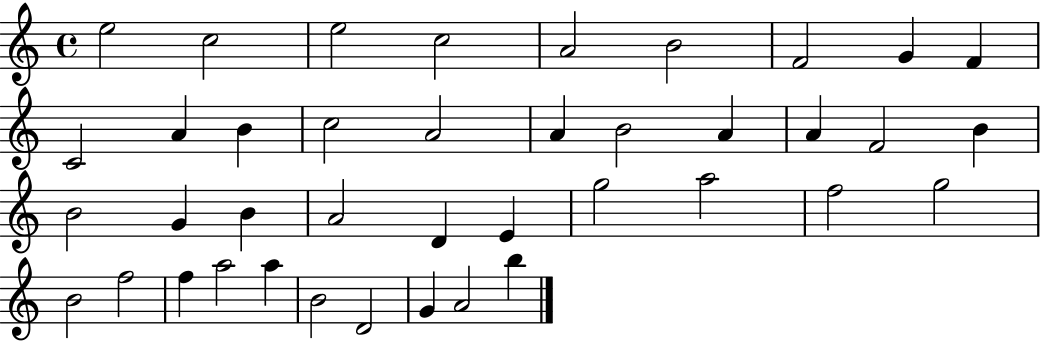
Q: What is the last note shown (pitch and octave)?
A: B5